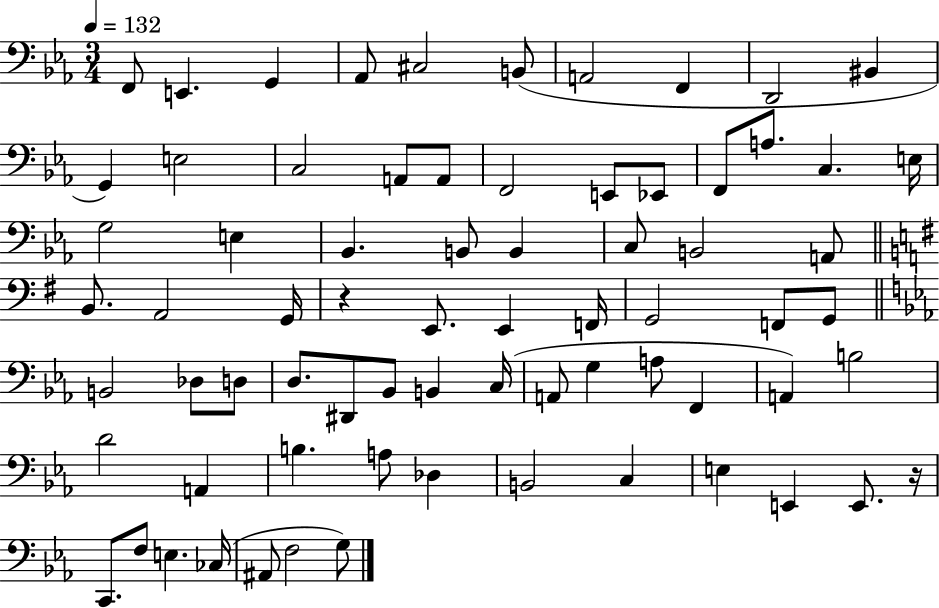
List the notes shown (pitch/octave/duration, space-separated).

F2/e E2/q. G2/q Ab2/e C#3/h B2/e A2/h F2/q D2/h B#2/q G2/q E3/h C3/h A2/e A2/e F2/h E2/e Eb2/e F2/e A3/e. C3/q. E3/s G3/h E3/q Bb2/q. B2/e B2/q C3/e B2/h A2/e B2/e. A2/h G2/s R/q E2/e. E2/q F2/s G2/h F2/e G2/e B2/h Db3/e D3/e D3/e. D#2/e Bb2/e B2/q C3/s A2/e G3/q A3/e F2/q A2/q B3/h D4/h A2/q B3/q. A3/e Db3/q B2/h C3/q E3/q E2/q E2/e. R/s C2/e. F3/e E3/q. Cb3/s A#2/e F3/h G3/e